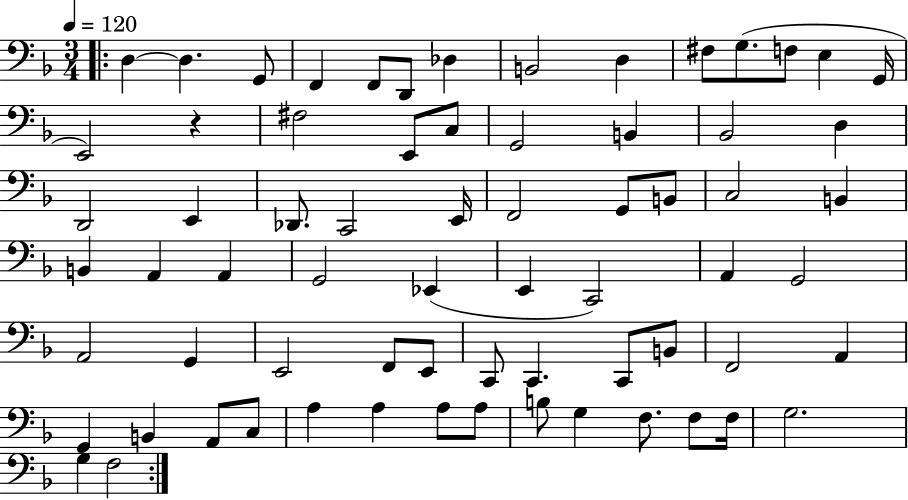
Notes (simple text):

D3/q D3/q. G2/e F2/q F2/e D2/e Db3/q B2/h D3/q F#3/e G3/e. F3/e E3/q G2/s E2/h R/q F#3/h E2/e C3/e G2/h B2/q Bb2/h D3/q D2/h E2/q Db2/e. C2/h E2/s F2/h G2/e B2/e C3/h B2/q B2/q A2/q A2/q G2/h Eb2/q E2/q C2/h A2/q G2/h A2/h G2/q E2/h F2/e E2/e C2/e C2/q. C2/e B2/e F2/h A2/q G2/q B2/q A2/e C3/e A3/q A3/q A3/e A3/e B3/e G3/q F3/e. F3/e F3/s G3/h. G3/q F3/h